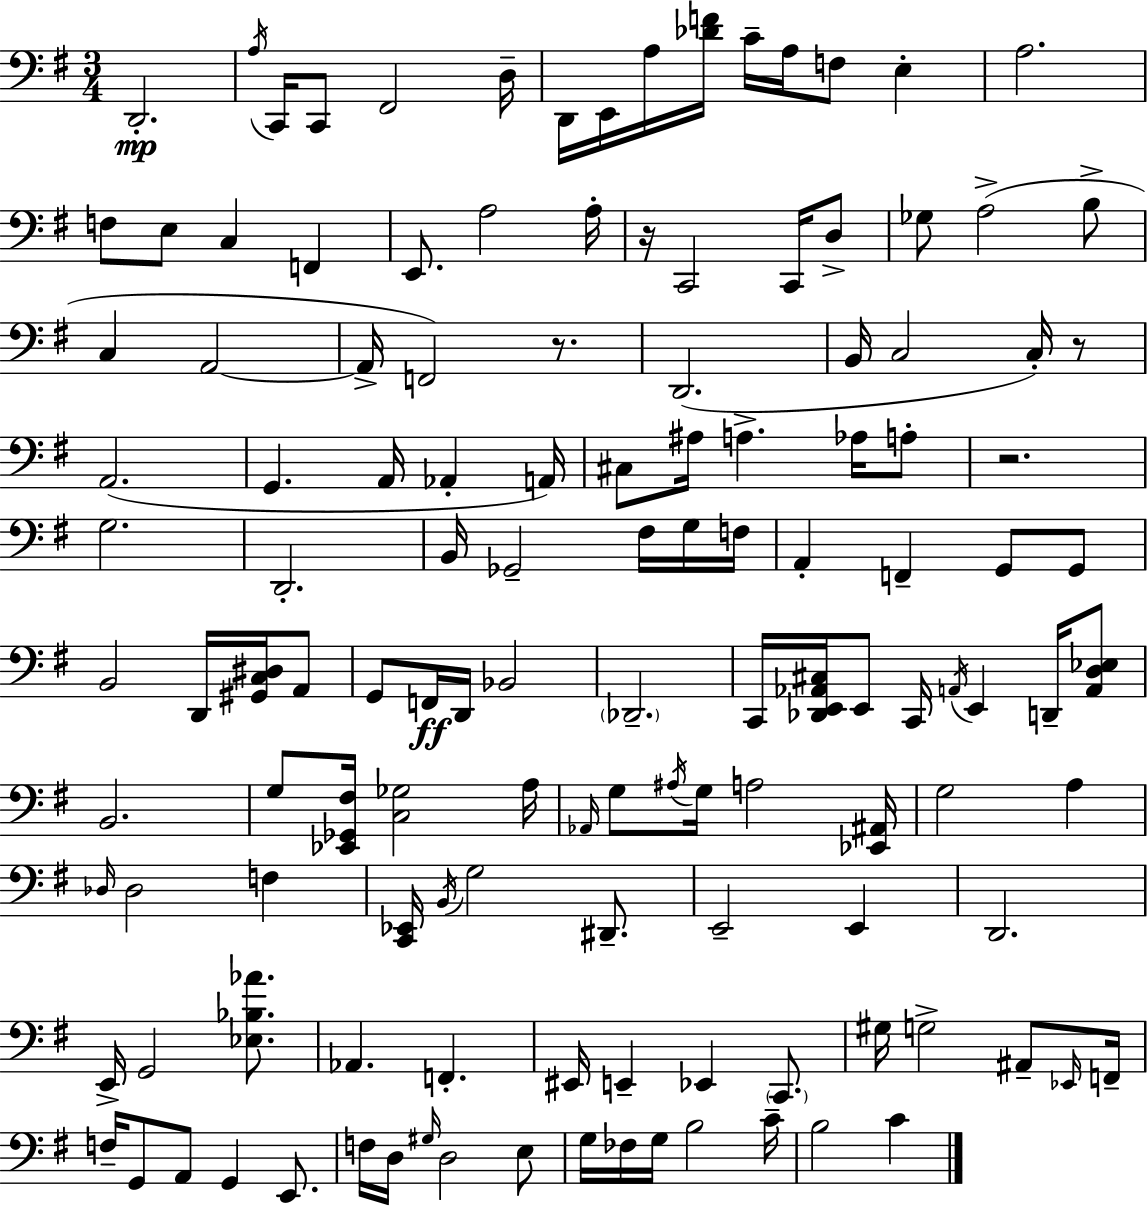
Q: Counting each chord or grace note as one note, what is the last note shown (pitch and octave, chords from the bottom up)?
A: C4